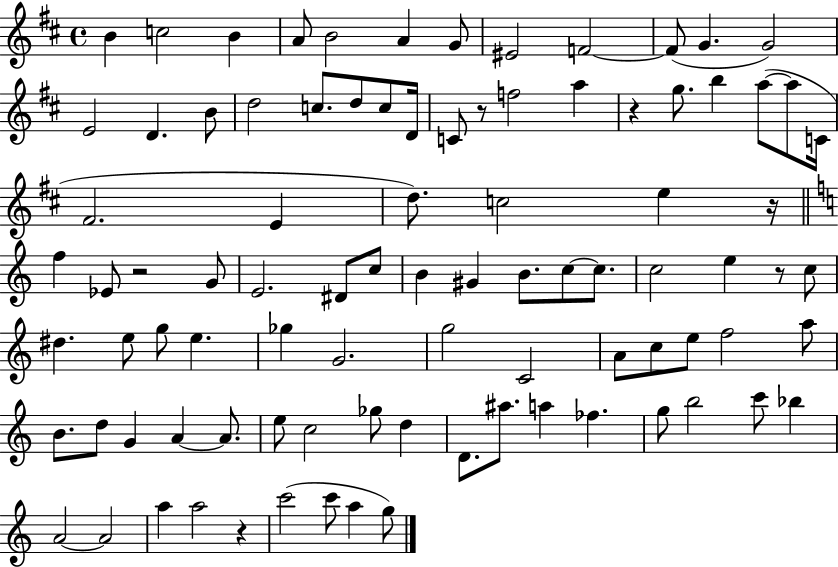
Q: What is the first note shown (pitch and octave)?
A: B4